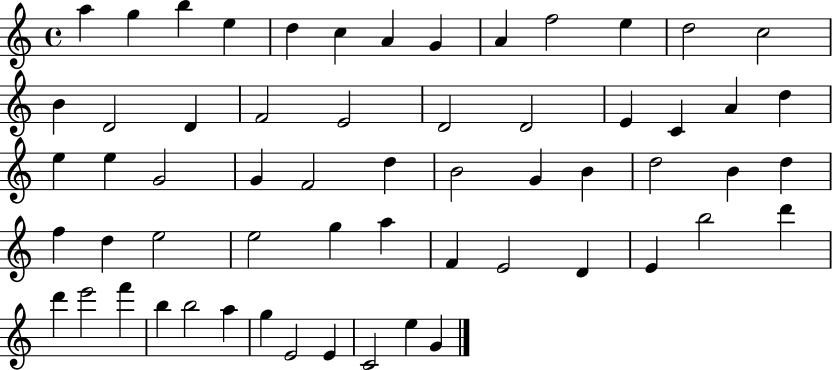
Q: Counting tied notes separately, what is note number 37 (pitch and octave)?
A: F5